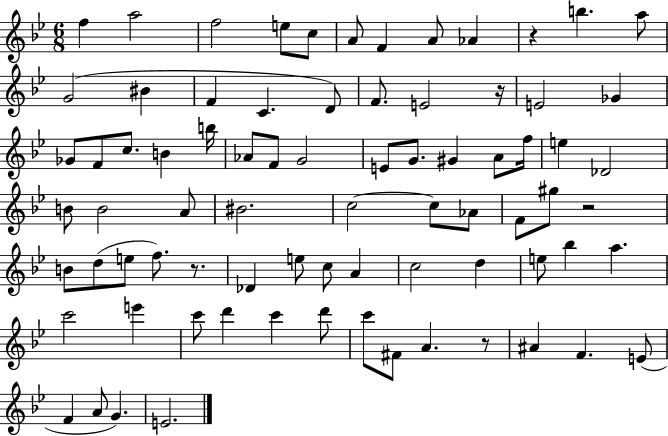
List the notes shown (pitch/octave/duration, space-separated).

F5/q A5/h F5/h E5/e C5/e A4/e F4/q A4/e Ab4/q R/q B5/q. A5/e G4/h B#4/q F4/q C4/q. D4/e F4/e. E4/h R/s E4/h Gb4/q Gb4/e F4/e C5/e. B4/q B5/s Ab4/e F4/e G4/h E4/e G4/e. G#4/q A4/e F5/s E5/q Db4/h B4/e B4/h A4/e B#4/h. C5/h C5/e Ab4/e F4/e G#5/e R/h B4/e D5/e E5/e F5/e. R/e. Db4/q E5/e C5/e A4/q C5/h D5/q E5/e Bb5/q A5/q. C6/h E6/q C6/e D6/q C6/q D6/e C6/e F#4/e A4/q. R/e A#4/q F4/q. E4/e F4/q A4/e G4/q. E4/h.